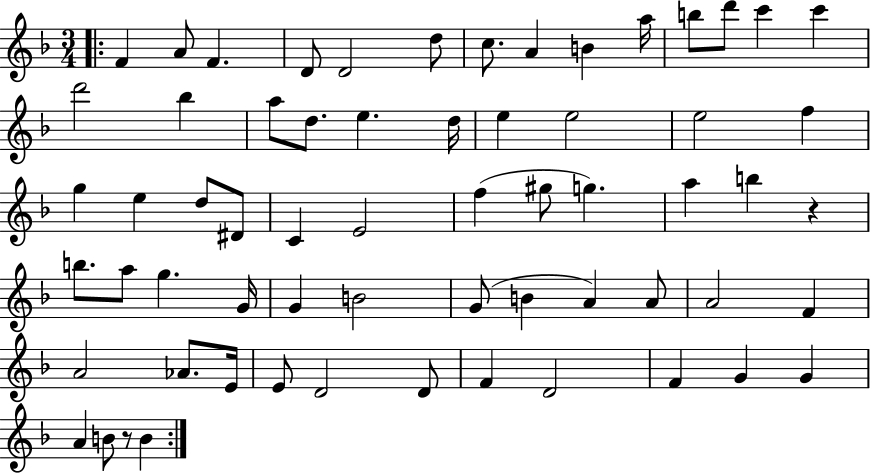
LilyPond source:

{
  \clef treble
  \numericTimeSignature
  \time 3/4
  \key f \major
  \repeat volta 2 { \bar ".|:" f'4 a'8 f'4. | d'8 d'2 d''8 | c''8. a'4 b'4 a''16 | b''8 d'''8 c'''4 c'''4 | \break d'''2 bes''4 | a''8 d''8. e''4. d''16 | e''4 e''2 | e''2 f''4 | \break g''4 e''4 d''8 dis'8 | c'4 e'2 | f''4( gis''8 g''4.) | a''4 b''4 r4 | \break b''8. a''8 g''4. g'16 | g'4 b'2 | g'8( b'4 a'4) a'8 | a'2 f'4 | \break a'2 aes'8. e'16 | e'8 d'2 d'8 | f'4 d'2 | f'4 g'4 g'4 | \break a'4 b'8 r8 b'4 | }
}